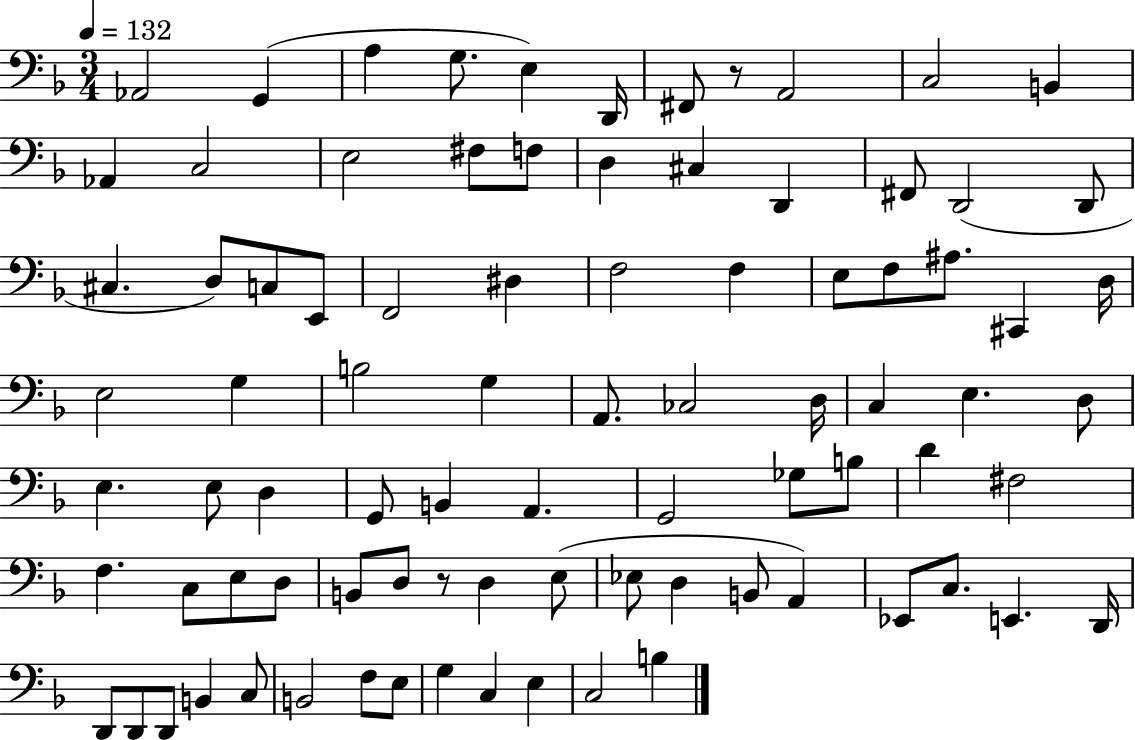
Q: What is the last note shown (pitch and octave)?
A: B3